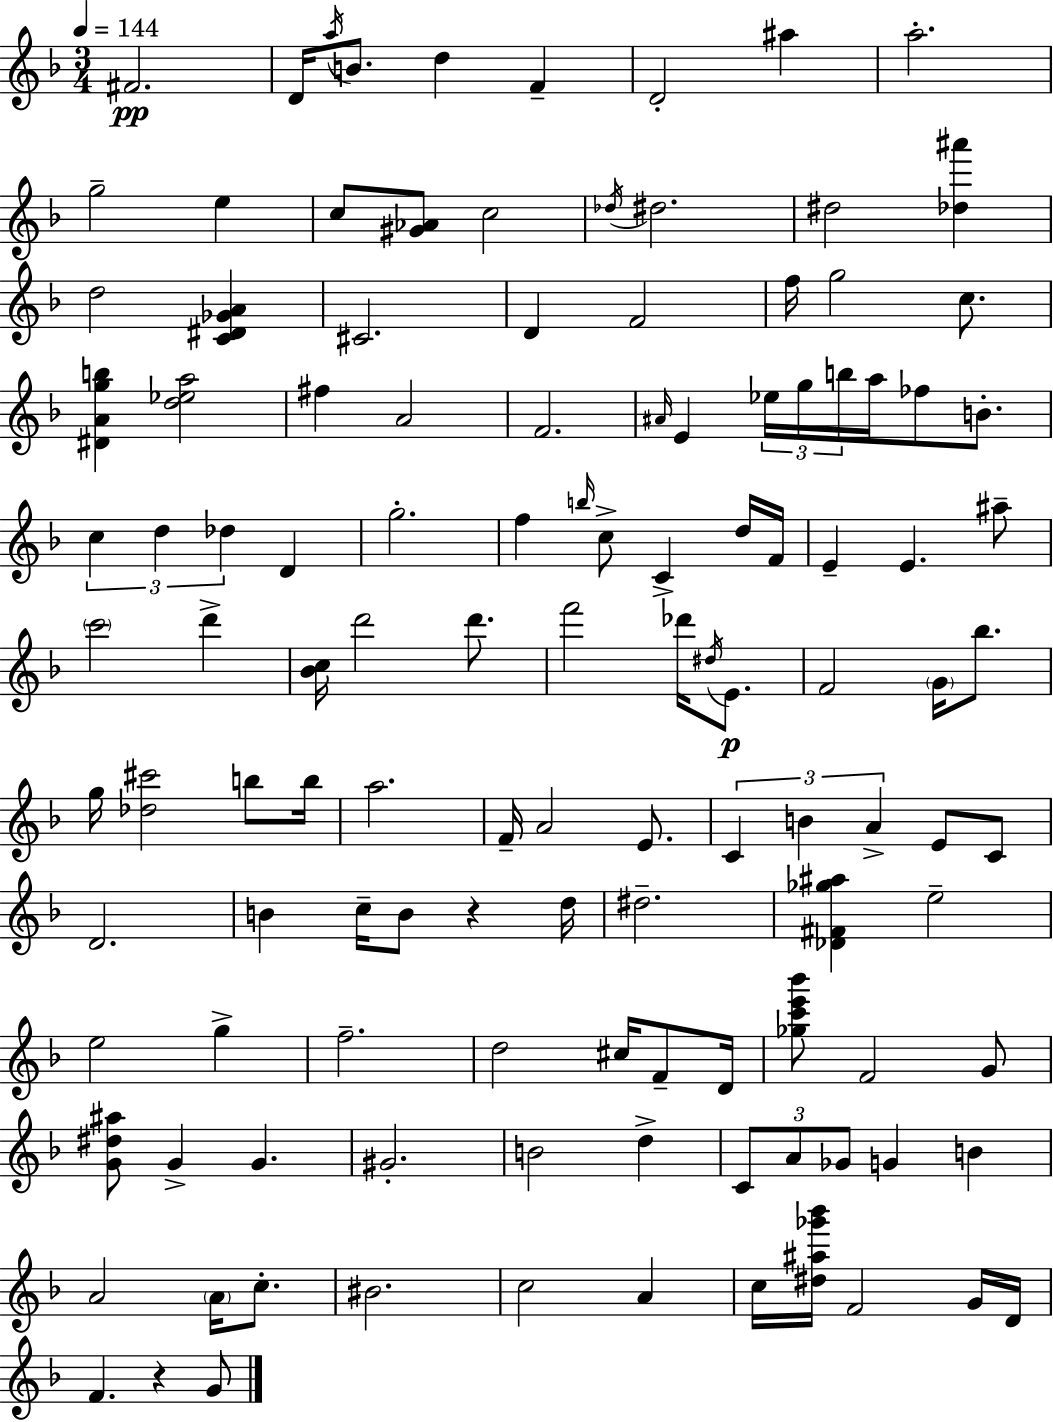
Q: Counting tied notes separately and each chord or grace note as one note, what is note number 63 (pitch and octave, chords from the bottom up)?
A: F4